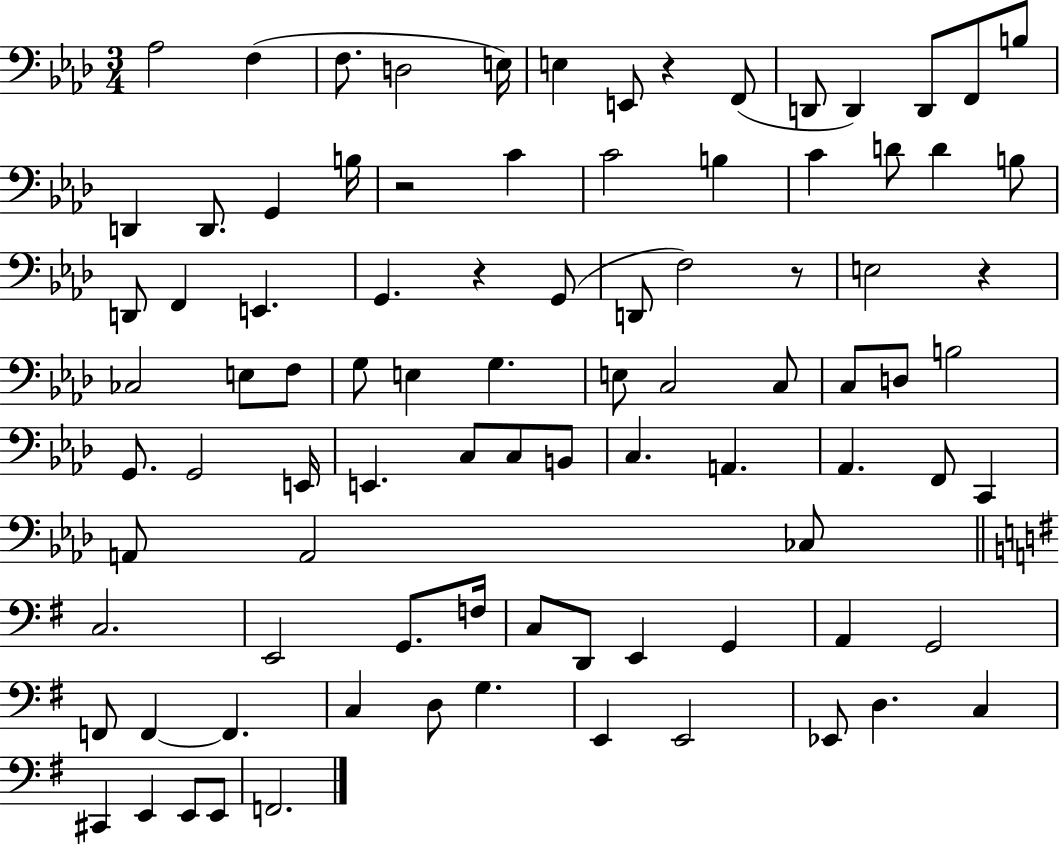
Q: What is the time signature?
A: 3/4